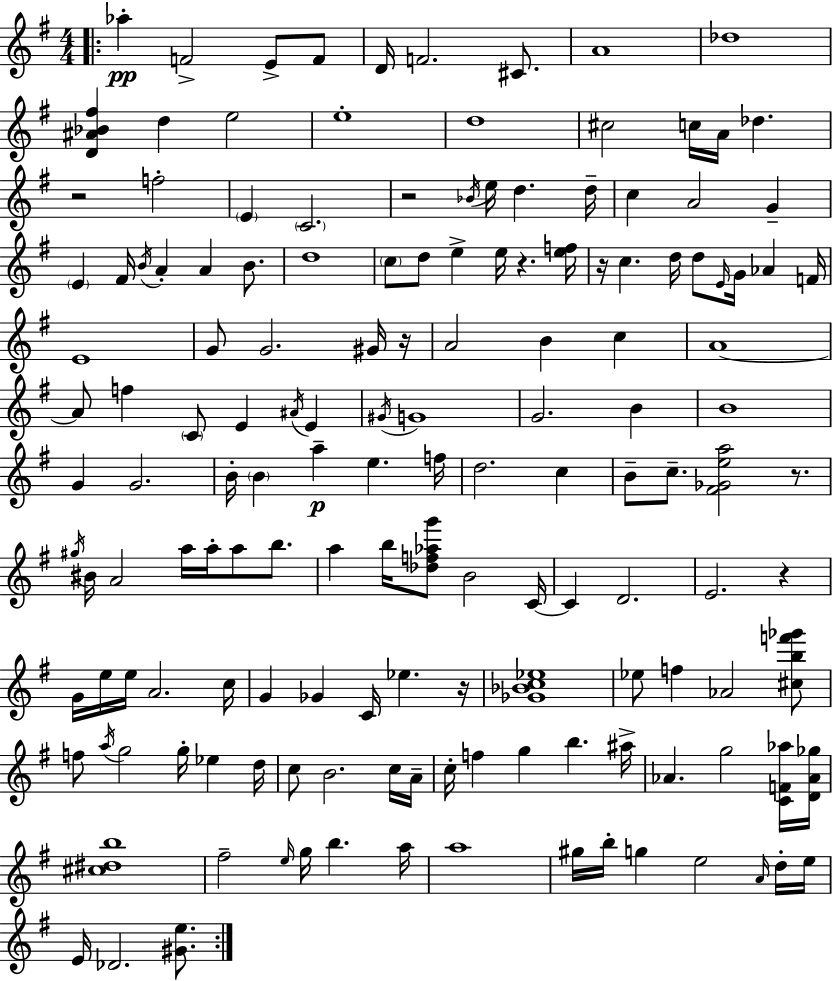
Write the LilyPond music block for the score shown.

{
  \clef treble
  \numericTimeSignature
  \time 4/4
  \key e \minor
  \repeat volta 2 { \bar ".|:" aes''4-.\pp f'2-> e'8-> f'8 | d'16 f'2. cis'8. | a'1 | des''1 | \break <d' ais' bes' fis''>4 d''4 e''2 | e''1-. | d''1 | cis''2 c''16 a'16 des''4. | \break r2 f''2-. | \parenthesize e'4 \parenthesize c'2. | r2 \acciaccatura { bes'16 } e''16 d''4. d''16-- | c''4 a'2 g'4-- | \break \parenthesize e'4 fis'16 \acciaccatura { b'16 } a'4-. a'4 b'8. | d''1 | \parenthesize c''8 d''8 e''4-> e''16 r4. <e'' f''>16 | r16 c''4. d''16 d''8 \grace { e'16 } g'16 aes'4 f'16 | \break e'1 | g'8 g'2. gis'16 r16 | a'2 b'4 c''4 | a'1~ | \break a'8 f''4 \parenthesize c'8 e'4 \acciaccatura { ais'16 } e'4 | \acciaccatura { gis'16 } g'1 | g'2. b'4 | b'1 | \break g'4 g'2. | b'16-. \parenthesize b'4 a''4--\p e''4. f''16 | d''2. c''4 | b'8-- c''8.-- <fis' ges' e'' a''>2 r8. | \break \acciaccatura { gis''16 } bis'16 a'2 a''16 a''16-. a''8 b''8. | a''4 b''16 <des'' f'' aes'' g'''>8 b'2 c'16~ | c'4 d'2. | e'2. r4 | \break g'16 e''16 e''16 a'2. c''16 | g'4 ges'4 c'16 ees''4. r16 | <ges' bes' c'' ees''>1 | ees''8 f''4 aes'2 <cis'' b'' f''' ges'''>8 | \break f''8 \acciaccatura { a''16 } g''2 g''16-. ees''4 d''16 | c''8 b'2. c''16 a'16-- | c''16-. f''4 g''4 b''4. ais''16-> | aes'4. g''2 <c' f' aes''>16 <d' aes' ges''>16 | \break <cis'' dis'' b''>1 | fis''2-- \grace { e''16 } g''16 b''4. a''16 | a''1 | gis''16 b''16-. g''4 e''2 \grace { a'16 } d''16-. e''16 | \break e'16 des'2. <gis' e''>8. | }
}